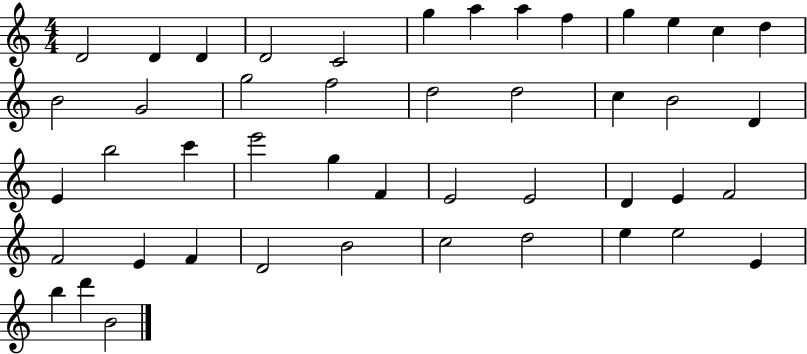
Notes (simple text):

D4/h D4/q D4/q D4/h C4/h G5/q A5/q A5/q F5/q G5/q E5/q C5/q D5/q B4/h G4/h G5/h F5/h D5/h D5/h C5/q B4/h D4/q E4/q B5/h C6/q E6/h G5/q F4/q E4/h E4/h D4/q E4/q F4/h F4/h E4/q F4/q D4/h B4/h C5/h D5/h E5/q E5/h E4/q B5/q D6/q B4/h